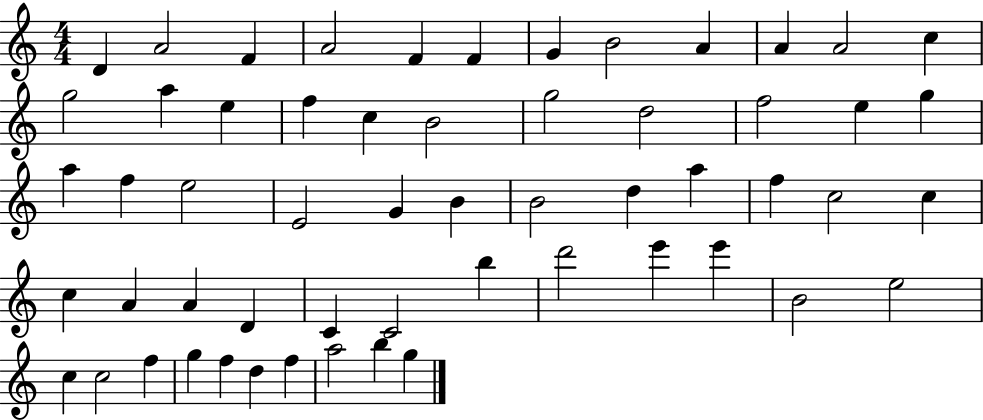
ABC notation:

X:1
T:
M:4/4
L:1/8
K:C
D2 A4 F2 | A4 F2 F2 | G2 B4 A2 | A2 A4 c2 |
g4 a2 e2 | f2 c2 B4 | g4 d4 | f4 e2 g2 |
a2 f2 e4 | E4 G2 B2 | B4 d2 a2 | f2 c4 c2 |
c2 A2 A2 D2 | C2 C4 b2 | d'4 e'2 e'2 | B4 e4 |
c2 c4 f2 | g2 f2 d2 f2 | a4 b2 g2 |]